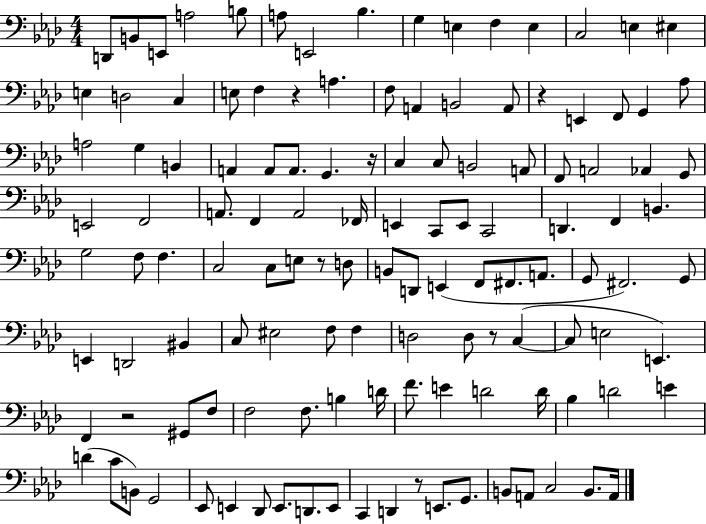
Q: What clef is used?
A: bass